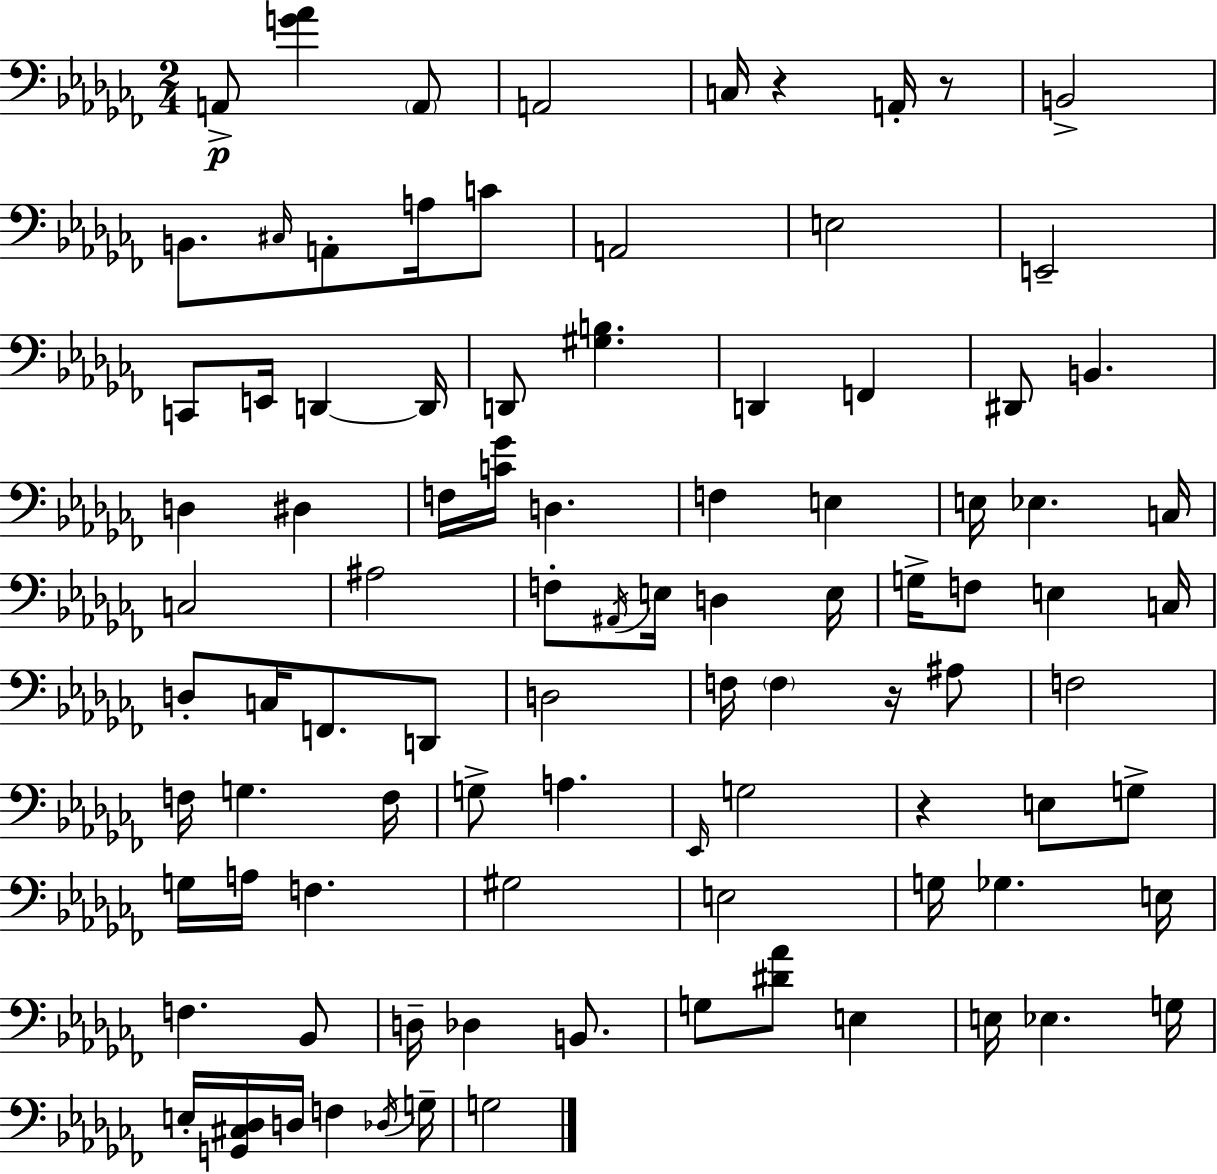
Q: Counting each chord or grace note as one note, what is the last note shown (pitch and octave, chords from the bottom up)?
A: G3